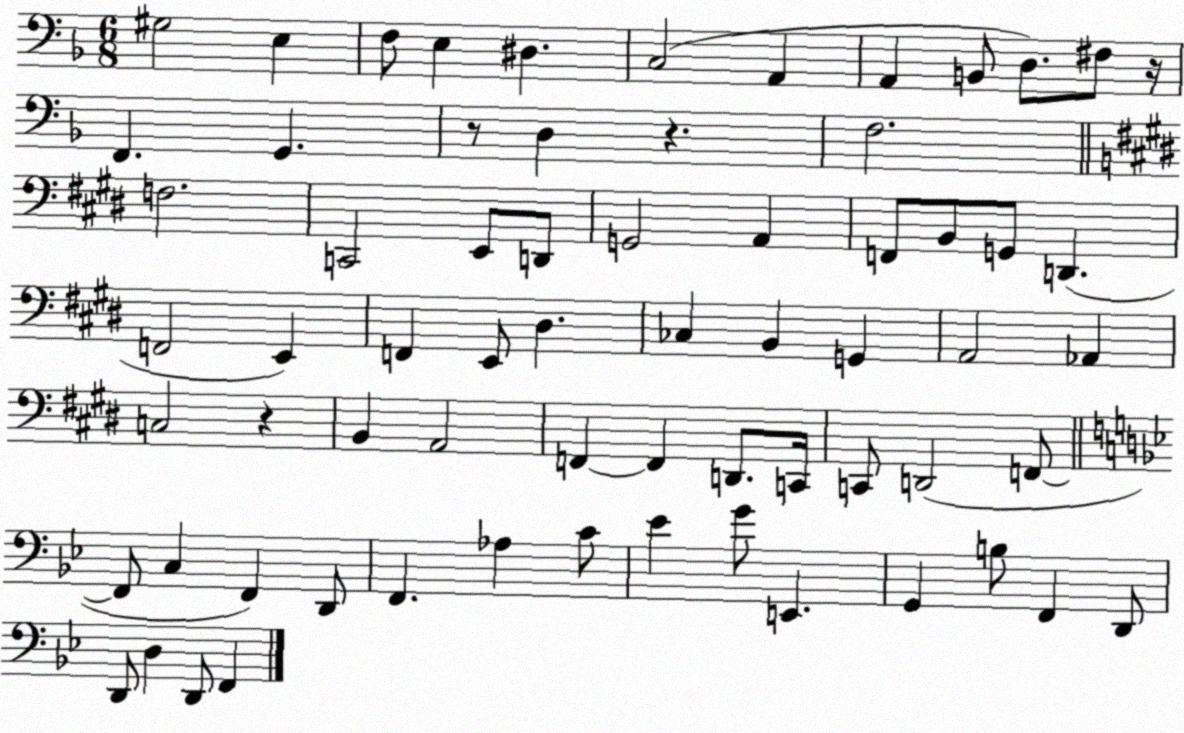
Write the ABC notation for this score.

X:1
T:
M:6/8
L:1/8
K:F clef=bass
^G,4 E,2 | F, E,2 ^D,3 | (C,4 A,,2 | A,,2 =B,, D,3/2) ^F, z/2 |
F,,3 G,,3 | z D,2 z3 | F,6 ||
K:E clef=bass
=F,6 | =C,,4 E,, =D,, | =G,,4 A,,2 | =F,, B,, =G,, (=D,,3 |
=F,,4 E,,2) | =F,,2 E,, D,3 | _C,2 B,,2 =G,,2 | A,,4 _A,,2 |
=C,4 z2 | B,,2 A,,4 | =F,,2- =F,,2 =D,,3/2 =C,,/2 | =C,, (=D,,4 =F,,- ||
K:Bb clef=bass
F,, C,2 F,,2) D,, | F,,3 _A,2 C | E2 G =E,,3 | G,,2 =B, F,,2 D,, |
D,, D,2 D,, F,,2 |]